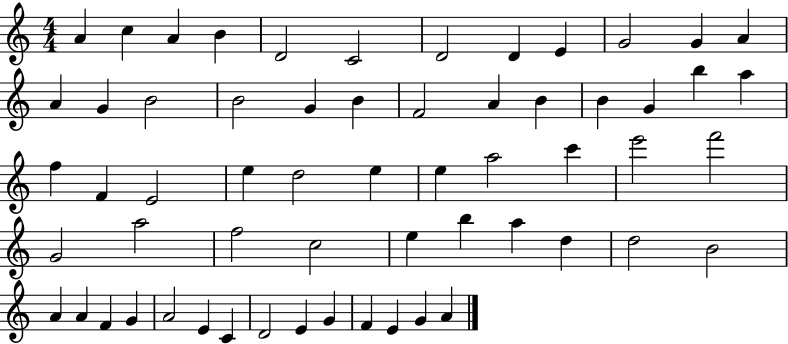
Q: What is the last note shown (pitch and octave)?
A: A4